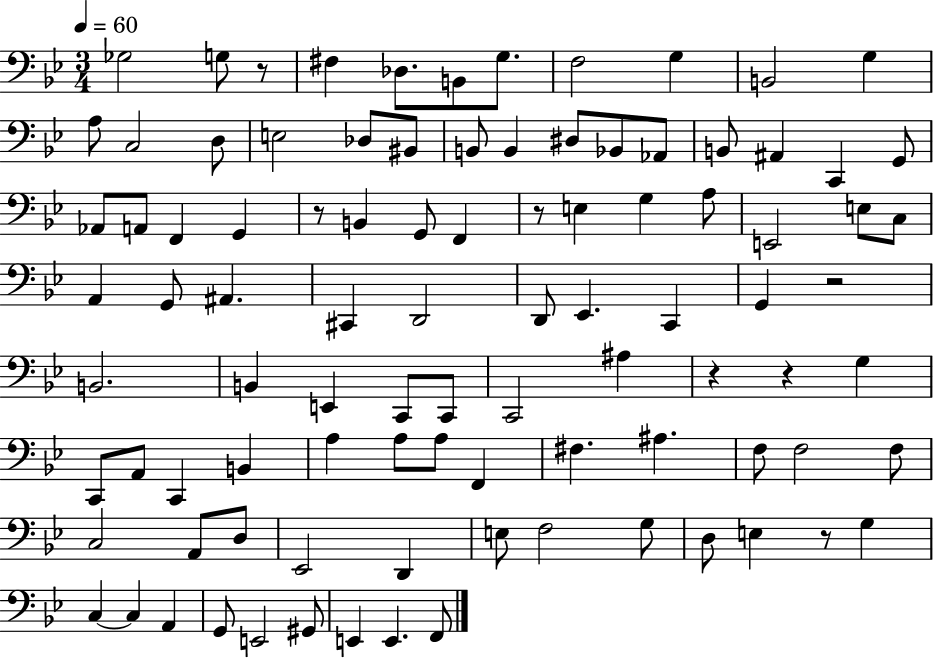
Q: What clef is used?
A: bass